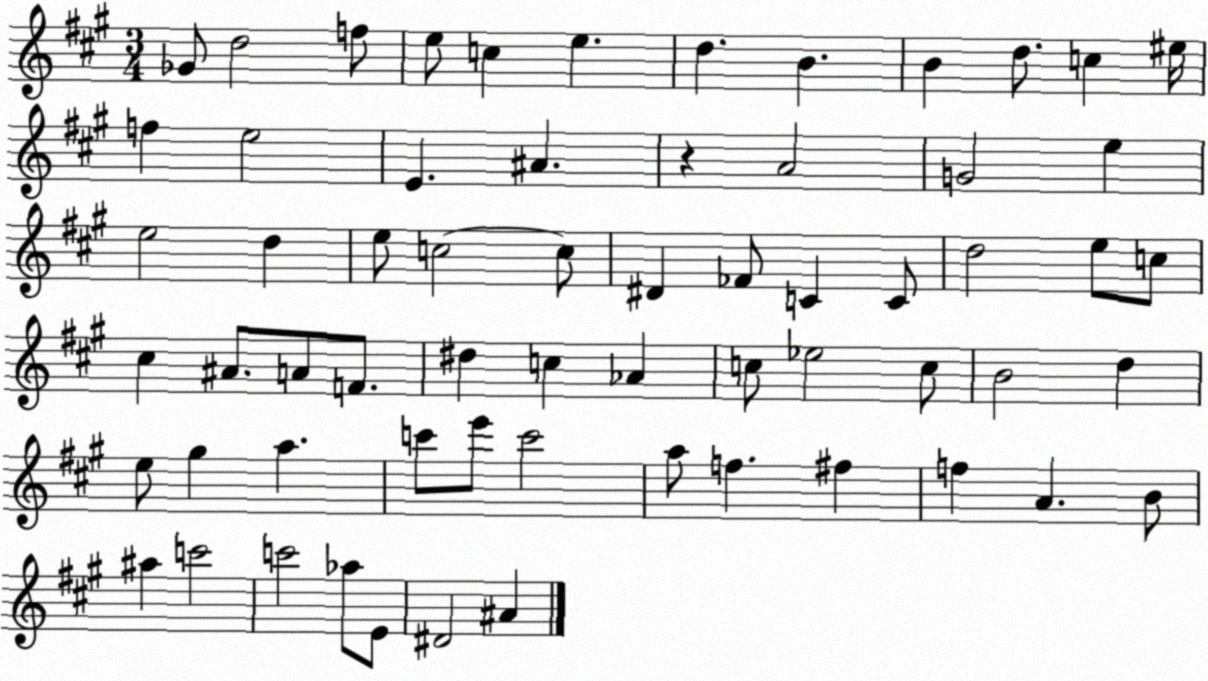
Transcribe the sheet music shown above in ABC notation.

X:1
T:
M:3/4
L:1/8
K:A
_G d4 =f | e =c2 e3 | d3 B3 | B2 d3/2 =c2 ^e/2 |
=f2 e4 | E3 ^A3 | z2 A4 | =G4 e2 |
e4 d2 | e =c4- =c | ^D2 _F =C2 =C | d4 e =c |
c2 ^A3/2 =A =F3/2 | ^d2 =c2 _A2 | =c _e4 =c | B4 d2 |
e g2 a3 | =c' e' =c'4 | a =f3 ^f2 | =f2 A3 B |
^a2 =c'4 | =c'4 _a E | ^D4 ^A2 |]